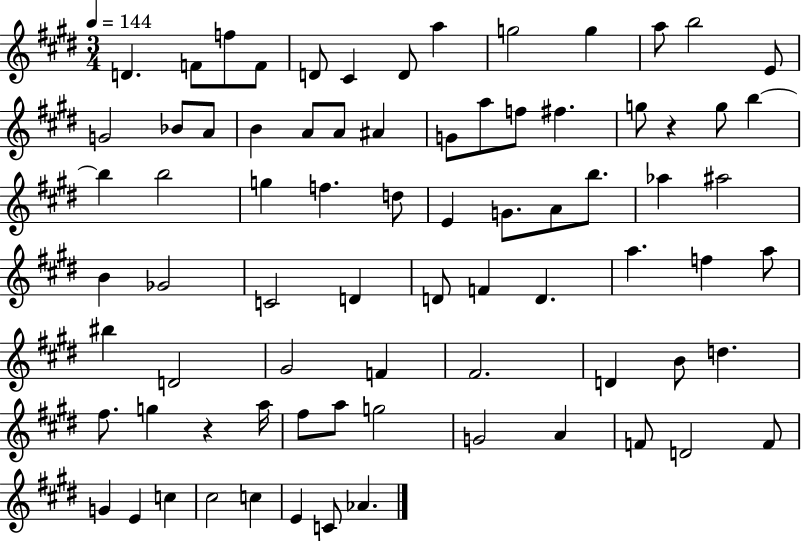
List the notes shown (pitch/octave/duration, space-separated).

D4/q. F4/e F5/e F4/e D4/e C#4/q D4/e A5/q G5/h G5/q A5/e B5/h E4/e G4/h Bb4/e A4/e B4/q A4/e A4/e A#4/q G4/e A5/e F5/e F#5/q. G5/e R/q G5/e B5/q B5/q B5/h G5/q F5/q. D5/e E4/q G4/e. A4/e B5/e. Ab5/q A#5/h B4/q Gb4/h C4/h D4/q D4/e F4/q D4/q. A5/q. F5/q A5/e B#5/q D4/h G#4/h F4/q F#4/h. D4/q B4/e D5/q. F#5/e. G5/q R/q A5/s F#5/e A5/e G5/h G4/h A4/q F4/e D4/h F4/e G4/q E4/q C5/q C#5/h C5/q E4/q C4/e Ab4/q.